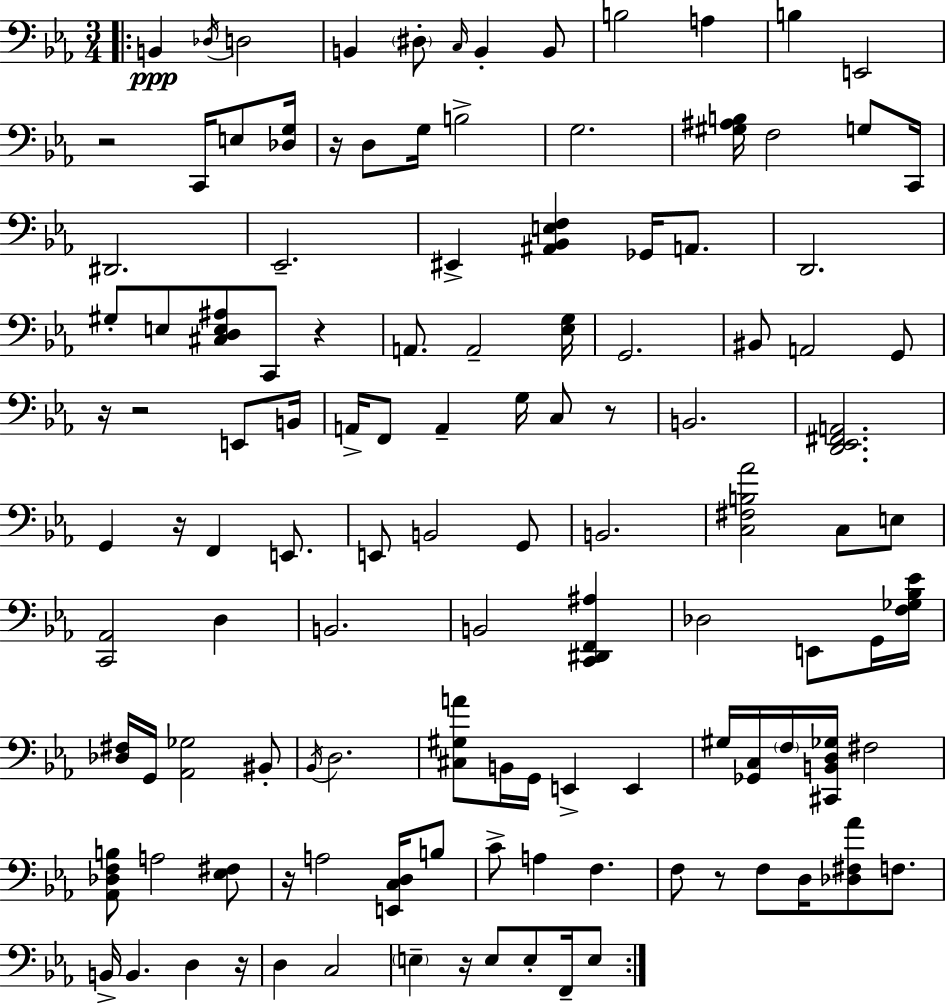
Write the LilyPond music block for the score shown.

{
  \clef bass
  \numericTimeSignature
  \time 3/4
  \key c \minor
  \repeat volta 2 { \bar ".|:" b,4\ppp \acciaccatura { des16 } d2 | b,4 \parenthesize dis8-. \grace { c16 } b,4-. b,8 | b2 a4 | b4 e,2 | \break r2 c,16 e8 <des g>16 | r16 d8 g16 b2-> | g2. | <gis ais b>16 f2 g8 c,16 | \break dis,2. | ees,2.-- | eis,4-> <ais, bes, e f>4 ges,16 a,8. | d,2. | \break gis8-. e8 <cis d e ais>8 c,8 r4 | a,8. a,2-- <ees g>16 | g,2. | bis,8 a,2 g,8 | \break r16 r2 e,8 b,16 | a,16-> f,8 a,4-- g16 c8 r8 | b,2. | <d, ees, fis, a,>2. | \break g,4 r16 f,4 e,8. | e,8 b,2 g,8 | b,2. | <c fis b aes'>2 c8 e8 | \break <c, aes,>2 d4 | b,2. | b,2 <c, dis, f, ais>4 | des2 e,8 g,16 <f ges bes ees'>16 | \break <des fis>16 g,16 <aes, ges>2 bis,8-. | \acciaccatura { bes,16 } d2. | <cis gis a'>8 b,16 g,16 e,4-> e,4 | gis16 <ges, c>16 \parenthesize f16 <cis, b, d ges>16 fis2 | \break <aes, des f b>8 a2 <ees fis>8 | r16 a2 <e, c d>16 b8 | c'8-> a4 f4. | f8 r8 f8 d16 <des fis aes'>8 f8. | \break b,16-> b,4. d4 r16 | d4 c2 | \parenthesize e4-- r16 e8 e8-. f,16-- e8 | }
}